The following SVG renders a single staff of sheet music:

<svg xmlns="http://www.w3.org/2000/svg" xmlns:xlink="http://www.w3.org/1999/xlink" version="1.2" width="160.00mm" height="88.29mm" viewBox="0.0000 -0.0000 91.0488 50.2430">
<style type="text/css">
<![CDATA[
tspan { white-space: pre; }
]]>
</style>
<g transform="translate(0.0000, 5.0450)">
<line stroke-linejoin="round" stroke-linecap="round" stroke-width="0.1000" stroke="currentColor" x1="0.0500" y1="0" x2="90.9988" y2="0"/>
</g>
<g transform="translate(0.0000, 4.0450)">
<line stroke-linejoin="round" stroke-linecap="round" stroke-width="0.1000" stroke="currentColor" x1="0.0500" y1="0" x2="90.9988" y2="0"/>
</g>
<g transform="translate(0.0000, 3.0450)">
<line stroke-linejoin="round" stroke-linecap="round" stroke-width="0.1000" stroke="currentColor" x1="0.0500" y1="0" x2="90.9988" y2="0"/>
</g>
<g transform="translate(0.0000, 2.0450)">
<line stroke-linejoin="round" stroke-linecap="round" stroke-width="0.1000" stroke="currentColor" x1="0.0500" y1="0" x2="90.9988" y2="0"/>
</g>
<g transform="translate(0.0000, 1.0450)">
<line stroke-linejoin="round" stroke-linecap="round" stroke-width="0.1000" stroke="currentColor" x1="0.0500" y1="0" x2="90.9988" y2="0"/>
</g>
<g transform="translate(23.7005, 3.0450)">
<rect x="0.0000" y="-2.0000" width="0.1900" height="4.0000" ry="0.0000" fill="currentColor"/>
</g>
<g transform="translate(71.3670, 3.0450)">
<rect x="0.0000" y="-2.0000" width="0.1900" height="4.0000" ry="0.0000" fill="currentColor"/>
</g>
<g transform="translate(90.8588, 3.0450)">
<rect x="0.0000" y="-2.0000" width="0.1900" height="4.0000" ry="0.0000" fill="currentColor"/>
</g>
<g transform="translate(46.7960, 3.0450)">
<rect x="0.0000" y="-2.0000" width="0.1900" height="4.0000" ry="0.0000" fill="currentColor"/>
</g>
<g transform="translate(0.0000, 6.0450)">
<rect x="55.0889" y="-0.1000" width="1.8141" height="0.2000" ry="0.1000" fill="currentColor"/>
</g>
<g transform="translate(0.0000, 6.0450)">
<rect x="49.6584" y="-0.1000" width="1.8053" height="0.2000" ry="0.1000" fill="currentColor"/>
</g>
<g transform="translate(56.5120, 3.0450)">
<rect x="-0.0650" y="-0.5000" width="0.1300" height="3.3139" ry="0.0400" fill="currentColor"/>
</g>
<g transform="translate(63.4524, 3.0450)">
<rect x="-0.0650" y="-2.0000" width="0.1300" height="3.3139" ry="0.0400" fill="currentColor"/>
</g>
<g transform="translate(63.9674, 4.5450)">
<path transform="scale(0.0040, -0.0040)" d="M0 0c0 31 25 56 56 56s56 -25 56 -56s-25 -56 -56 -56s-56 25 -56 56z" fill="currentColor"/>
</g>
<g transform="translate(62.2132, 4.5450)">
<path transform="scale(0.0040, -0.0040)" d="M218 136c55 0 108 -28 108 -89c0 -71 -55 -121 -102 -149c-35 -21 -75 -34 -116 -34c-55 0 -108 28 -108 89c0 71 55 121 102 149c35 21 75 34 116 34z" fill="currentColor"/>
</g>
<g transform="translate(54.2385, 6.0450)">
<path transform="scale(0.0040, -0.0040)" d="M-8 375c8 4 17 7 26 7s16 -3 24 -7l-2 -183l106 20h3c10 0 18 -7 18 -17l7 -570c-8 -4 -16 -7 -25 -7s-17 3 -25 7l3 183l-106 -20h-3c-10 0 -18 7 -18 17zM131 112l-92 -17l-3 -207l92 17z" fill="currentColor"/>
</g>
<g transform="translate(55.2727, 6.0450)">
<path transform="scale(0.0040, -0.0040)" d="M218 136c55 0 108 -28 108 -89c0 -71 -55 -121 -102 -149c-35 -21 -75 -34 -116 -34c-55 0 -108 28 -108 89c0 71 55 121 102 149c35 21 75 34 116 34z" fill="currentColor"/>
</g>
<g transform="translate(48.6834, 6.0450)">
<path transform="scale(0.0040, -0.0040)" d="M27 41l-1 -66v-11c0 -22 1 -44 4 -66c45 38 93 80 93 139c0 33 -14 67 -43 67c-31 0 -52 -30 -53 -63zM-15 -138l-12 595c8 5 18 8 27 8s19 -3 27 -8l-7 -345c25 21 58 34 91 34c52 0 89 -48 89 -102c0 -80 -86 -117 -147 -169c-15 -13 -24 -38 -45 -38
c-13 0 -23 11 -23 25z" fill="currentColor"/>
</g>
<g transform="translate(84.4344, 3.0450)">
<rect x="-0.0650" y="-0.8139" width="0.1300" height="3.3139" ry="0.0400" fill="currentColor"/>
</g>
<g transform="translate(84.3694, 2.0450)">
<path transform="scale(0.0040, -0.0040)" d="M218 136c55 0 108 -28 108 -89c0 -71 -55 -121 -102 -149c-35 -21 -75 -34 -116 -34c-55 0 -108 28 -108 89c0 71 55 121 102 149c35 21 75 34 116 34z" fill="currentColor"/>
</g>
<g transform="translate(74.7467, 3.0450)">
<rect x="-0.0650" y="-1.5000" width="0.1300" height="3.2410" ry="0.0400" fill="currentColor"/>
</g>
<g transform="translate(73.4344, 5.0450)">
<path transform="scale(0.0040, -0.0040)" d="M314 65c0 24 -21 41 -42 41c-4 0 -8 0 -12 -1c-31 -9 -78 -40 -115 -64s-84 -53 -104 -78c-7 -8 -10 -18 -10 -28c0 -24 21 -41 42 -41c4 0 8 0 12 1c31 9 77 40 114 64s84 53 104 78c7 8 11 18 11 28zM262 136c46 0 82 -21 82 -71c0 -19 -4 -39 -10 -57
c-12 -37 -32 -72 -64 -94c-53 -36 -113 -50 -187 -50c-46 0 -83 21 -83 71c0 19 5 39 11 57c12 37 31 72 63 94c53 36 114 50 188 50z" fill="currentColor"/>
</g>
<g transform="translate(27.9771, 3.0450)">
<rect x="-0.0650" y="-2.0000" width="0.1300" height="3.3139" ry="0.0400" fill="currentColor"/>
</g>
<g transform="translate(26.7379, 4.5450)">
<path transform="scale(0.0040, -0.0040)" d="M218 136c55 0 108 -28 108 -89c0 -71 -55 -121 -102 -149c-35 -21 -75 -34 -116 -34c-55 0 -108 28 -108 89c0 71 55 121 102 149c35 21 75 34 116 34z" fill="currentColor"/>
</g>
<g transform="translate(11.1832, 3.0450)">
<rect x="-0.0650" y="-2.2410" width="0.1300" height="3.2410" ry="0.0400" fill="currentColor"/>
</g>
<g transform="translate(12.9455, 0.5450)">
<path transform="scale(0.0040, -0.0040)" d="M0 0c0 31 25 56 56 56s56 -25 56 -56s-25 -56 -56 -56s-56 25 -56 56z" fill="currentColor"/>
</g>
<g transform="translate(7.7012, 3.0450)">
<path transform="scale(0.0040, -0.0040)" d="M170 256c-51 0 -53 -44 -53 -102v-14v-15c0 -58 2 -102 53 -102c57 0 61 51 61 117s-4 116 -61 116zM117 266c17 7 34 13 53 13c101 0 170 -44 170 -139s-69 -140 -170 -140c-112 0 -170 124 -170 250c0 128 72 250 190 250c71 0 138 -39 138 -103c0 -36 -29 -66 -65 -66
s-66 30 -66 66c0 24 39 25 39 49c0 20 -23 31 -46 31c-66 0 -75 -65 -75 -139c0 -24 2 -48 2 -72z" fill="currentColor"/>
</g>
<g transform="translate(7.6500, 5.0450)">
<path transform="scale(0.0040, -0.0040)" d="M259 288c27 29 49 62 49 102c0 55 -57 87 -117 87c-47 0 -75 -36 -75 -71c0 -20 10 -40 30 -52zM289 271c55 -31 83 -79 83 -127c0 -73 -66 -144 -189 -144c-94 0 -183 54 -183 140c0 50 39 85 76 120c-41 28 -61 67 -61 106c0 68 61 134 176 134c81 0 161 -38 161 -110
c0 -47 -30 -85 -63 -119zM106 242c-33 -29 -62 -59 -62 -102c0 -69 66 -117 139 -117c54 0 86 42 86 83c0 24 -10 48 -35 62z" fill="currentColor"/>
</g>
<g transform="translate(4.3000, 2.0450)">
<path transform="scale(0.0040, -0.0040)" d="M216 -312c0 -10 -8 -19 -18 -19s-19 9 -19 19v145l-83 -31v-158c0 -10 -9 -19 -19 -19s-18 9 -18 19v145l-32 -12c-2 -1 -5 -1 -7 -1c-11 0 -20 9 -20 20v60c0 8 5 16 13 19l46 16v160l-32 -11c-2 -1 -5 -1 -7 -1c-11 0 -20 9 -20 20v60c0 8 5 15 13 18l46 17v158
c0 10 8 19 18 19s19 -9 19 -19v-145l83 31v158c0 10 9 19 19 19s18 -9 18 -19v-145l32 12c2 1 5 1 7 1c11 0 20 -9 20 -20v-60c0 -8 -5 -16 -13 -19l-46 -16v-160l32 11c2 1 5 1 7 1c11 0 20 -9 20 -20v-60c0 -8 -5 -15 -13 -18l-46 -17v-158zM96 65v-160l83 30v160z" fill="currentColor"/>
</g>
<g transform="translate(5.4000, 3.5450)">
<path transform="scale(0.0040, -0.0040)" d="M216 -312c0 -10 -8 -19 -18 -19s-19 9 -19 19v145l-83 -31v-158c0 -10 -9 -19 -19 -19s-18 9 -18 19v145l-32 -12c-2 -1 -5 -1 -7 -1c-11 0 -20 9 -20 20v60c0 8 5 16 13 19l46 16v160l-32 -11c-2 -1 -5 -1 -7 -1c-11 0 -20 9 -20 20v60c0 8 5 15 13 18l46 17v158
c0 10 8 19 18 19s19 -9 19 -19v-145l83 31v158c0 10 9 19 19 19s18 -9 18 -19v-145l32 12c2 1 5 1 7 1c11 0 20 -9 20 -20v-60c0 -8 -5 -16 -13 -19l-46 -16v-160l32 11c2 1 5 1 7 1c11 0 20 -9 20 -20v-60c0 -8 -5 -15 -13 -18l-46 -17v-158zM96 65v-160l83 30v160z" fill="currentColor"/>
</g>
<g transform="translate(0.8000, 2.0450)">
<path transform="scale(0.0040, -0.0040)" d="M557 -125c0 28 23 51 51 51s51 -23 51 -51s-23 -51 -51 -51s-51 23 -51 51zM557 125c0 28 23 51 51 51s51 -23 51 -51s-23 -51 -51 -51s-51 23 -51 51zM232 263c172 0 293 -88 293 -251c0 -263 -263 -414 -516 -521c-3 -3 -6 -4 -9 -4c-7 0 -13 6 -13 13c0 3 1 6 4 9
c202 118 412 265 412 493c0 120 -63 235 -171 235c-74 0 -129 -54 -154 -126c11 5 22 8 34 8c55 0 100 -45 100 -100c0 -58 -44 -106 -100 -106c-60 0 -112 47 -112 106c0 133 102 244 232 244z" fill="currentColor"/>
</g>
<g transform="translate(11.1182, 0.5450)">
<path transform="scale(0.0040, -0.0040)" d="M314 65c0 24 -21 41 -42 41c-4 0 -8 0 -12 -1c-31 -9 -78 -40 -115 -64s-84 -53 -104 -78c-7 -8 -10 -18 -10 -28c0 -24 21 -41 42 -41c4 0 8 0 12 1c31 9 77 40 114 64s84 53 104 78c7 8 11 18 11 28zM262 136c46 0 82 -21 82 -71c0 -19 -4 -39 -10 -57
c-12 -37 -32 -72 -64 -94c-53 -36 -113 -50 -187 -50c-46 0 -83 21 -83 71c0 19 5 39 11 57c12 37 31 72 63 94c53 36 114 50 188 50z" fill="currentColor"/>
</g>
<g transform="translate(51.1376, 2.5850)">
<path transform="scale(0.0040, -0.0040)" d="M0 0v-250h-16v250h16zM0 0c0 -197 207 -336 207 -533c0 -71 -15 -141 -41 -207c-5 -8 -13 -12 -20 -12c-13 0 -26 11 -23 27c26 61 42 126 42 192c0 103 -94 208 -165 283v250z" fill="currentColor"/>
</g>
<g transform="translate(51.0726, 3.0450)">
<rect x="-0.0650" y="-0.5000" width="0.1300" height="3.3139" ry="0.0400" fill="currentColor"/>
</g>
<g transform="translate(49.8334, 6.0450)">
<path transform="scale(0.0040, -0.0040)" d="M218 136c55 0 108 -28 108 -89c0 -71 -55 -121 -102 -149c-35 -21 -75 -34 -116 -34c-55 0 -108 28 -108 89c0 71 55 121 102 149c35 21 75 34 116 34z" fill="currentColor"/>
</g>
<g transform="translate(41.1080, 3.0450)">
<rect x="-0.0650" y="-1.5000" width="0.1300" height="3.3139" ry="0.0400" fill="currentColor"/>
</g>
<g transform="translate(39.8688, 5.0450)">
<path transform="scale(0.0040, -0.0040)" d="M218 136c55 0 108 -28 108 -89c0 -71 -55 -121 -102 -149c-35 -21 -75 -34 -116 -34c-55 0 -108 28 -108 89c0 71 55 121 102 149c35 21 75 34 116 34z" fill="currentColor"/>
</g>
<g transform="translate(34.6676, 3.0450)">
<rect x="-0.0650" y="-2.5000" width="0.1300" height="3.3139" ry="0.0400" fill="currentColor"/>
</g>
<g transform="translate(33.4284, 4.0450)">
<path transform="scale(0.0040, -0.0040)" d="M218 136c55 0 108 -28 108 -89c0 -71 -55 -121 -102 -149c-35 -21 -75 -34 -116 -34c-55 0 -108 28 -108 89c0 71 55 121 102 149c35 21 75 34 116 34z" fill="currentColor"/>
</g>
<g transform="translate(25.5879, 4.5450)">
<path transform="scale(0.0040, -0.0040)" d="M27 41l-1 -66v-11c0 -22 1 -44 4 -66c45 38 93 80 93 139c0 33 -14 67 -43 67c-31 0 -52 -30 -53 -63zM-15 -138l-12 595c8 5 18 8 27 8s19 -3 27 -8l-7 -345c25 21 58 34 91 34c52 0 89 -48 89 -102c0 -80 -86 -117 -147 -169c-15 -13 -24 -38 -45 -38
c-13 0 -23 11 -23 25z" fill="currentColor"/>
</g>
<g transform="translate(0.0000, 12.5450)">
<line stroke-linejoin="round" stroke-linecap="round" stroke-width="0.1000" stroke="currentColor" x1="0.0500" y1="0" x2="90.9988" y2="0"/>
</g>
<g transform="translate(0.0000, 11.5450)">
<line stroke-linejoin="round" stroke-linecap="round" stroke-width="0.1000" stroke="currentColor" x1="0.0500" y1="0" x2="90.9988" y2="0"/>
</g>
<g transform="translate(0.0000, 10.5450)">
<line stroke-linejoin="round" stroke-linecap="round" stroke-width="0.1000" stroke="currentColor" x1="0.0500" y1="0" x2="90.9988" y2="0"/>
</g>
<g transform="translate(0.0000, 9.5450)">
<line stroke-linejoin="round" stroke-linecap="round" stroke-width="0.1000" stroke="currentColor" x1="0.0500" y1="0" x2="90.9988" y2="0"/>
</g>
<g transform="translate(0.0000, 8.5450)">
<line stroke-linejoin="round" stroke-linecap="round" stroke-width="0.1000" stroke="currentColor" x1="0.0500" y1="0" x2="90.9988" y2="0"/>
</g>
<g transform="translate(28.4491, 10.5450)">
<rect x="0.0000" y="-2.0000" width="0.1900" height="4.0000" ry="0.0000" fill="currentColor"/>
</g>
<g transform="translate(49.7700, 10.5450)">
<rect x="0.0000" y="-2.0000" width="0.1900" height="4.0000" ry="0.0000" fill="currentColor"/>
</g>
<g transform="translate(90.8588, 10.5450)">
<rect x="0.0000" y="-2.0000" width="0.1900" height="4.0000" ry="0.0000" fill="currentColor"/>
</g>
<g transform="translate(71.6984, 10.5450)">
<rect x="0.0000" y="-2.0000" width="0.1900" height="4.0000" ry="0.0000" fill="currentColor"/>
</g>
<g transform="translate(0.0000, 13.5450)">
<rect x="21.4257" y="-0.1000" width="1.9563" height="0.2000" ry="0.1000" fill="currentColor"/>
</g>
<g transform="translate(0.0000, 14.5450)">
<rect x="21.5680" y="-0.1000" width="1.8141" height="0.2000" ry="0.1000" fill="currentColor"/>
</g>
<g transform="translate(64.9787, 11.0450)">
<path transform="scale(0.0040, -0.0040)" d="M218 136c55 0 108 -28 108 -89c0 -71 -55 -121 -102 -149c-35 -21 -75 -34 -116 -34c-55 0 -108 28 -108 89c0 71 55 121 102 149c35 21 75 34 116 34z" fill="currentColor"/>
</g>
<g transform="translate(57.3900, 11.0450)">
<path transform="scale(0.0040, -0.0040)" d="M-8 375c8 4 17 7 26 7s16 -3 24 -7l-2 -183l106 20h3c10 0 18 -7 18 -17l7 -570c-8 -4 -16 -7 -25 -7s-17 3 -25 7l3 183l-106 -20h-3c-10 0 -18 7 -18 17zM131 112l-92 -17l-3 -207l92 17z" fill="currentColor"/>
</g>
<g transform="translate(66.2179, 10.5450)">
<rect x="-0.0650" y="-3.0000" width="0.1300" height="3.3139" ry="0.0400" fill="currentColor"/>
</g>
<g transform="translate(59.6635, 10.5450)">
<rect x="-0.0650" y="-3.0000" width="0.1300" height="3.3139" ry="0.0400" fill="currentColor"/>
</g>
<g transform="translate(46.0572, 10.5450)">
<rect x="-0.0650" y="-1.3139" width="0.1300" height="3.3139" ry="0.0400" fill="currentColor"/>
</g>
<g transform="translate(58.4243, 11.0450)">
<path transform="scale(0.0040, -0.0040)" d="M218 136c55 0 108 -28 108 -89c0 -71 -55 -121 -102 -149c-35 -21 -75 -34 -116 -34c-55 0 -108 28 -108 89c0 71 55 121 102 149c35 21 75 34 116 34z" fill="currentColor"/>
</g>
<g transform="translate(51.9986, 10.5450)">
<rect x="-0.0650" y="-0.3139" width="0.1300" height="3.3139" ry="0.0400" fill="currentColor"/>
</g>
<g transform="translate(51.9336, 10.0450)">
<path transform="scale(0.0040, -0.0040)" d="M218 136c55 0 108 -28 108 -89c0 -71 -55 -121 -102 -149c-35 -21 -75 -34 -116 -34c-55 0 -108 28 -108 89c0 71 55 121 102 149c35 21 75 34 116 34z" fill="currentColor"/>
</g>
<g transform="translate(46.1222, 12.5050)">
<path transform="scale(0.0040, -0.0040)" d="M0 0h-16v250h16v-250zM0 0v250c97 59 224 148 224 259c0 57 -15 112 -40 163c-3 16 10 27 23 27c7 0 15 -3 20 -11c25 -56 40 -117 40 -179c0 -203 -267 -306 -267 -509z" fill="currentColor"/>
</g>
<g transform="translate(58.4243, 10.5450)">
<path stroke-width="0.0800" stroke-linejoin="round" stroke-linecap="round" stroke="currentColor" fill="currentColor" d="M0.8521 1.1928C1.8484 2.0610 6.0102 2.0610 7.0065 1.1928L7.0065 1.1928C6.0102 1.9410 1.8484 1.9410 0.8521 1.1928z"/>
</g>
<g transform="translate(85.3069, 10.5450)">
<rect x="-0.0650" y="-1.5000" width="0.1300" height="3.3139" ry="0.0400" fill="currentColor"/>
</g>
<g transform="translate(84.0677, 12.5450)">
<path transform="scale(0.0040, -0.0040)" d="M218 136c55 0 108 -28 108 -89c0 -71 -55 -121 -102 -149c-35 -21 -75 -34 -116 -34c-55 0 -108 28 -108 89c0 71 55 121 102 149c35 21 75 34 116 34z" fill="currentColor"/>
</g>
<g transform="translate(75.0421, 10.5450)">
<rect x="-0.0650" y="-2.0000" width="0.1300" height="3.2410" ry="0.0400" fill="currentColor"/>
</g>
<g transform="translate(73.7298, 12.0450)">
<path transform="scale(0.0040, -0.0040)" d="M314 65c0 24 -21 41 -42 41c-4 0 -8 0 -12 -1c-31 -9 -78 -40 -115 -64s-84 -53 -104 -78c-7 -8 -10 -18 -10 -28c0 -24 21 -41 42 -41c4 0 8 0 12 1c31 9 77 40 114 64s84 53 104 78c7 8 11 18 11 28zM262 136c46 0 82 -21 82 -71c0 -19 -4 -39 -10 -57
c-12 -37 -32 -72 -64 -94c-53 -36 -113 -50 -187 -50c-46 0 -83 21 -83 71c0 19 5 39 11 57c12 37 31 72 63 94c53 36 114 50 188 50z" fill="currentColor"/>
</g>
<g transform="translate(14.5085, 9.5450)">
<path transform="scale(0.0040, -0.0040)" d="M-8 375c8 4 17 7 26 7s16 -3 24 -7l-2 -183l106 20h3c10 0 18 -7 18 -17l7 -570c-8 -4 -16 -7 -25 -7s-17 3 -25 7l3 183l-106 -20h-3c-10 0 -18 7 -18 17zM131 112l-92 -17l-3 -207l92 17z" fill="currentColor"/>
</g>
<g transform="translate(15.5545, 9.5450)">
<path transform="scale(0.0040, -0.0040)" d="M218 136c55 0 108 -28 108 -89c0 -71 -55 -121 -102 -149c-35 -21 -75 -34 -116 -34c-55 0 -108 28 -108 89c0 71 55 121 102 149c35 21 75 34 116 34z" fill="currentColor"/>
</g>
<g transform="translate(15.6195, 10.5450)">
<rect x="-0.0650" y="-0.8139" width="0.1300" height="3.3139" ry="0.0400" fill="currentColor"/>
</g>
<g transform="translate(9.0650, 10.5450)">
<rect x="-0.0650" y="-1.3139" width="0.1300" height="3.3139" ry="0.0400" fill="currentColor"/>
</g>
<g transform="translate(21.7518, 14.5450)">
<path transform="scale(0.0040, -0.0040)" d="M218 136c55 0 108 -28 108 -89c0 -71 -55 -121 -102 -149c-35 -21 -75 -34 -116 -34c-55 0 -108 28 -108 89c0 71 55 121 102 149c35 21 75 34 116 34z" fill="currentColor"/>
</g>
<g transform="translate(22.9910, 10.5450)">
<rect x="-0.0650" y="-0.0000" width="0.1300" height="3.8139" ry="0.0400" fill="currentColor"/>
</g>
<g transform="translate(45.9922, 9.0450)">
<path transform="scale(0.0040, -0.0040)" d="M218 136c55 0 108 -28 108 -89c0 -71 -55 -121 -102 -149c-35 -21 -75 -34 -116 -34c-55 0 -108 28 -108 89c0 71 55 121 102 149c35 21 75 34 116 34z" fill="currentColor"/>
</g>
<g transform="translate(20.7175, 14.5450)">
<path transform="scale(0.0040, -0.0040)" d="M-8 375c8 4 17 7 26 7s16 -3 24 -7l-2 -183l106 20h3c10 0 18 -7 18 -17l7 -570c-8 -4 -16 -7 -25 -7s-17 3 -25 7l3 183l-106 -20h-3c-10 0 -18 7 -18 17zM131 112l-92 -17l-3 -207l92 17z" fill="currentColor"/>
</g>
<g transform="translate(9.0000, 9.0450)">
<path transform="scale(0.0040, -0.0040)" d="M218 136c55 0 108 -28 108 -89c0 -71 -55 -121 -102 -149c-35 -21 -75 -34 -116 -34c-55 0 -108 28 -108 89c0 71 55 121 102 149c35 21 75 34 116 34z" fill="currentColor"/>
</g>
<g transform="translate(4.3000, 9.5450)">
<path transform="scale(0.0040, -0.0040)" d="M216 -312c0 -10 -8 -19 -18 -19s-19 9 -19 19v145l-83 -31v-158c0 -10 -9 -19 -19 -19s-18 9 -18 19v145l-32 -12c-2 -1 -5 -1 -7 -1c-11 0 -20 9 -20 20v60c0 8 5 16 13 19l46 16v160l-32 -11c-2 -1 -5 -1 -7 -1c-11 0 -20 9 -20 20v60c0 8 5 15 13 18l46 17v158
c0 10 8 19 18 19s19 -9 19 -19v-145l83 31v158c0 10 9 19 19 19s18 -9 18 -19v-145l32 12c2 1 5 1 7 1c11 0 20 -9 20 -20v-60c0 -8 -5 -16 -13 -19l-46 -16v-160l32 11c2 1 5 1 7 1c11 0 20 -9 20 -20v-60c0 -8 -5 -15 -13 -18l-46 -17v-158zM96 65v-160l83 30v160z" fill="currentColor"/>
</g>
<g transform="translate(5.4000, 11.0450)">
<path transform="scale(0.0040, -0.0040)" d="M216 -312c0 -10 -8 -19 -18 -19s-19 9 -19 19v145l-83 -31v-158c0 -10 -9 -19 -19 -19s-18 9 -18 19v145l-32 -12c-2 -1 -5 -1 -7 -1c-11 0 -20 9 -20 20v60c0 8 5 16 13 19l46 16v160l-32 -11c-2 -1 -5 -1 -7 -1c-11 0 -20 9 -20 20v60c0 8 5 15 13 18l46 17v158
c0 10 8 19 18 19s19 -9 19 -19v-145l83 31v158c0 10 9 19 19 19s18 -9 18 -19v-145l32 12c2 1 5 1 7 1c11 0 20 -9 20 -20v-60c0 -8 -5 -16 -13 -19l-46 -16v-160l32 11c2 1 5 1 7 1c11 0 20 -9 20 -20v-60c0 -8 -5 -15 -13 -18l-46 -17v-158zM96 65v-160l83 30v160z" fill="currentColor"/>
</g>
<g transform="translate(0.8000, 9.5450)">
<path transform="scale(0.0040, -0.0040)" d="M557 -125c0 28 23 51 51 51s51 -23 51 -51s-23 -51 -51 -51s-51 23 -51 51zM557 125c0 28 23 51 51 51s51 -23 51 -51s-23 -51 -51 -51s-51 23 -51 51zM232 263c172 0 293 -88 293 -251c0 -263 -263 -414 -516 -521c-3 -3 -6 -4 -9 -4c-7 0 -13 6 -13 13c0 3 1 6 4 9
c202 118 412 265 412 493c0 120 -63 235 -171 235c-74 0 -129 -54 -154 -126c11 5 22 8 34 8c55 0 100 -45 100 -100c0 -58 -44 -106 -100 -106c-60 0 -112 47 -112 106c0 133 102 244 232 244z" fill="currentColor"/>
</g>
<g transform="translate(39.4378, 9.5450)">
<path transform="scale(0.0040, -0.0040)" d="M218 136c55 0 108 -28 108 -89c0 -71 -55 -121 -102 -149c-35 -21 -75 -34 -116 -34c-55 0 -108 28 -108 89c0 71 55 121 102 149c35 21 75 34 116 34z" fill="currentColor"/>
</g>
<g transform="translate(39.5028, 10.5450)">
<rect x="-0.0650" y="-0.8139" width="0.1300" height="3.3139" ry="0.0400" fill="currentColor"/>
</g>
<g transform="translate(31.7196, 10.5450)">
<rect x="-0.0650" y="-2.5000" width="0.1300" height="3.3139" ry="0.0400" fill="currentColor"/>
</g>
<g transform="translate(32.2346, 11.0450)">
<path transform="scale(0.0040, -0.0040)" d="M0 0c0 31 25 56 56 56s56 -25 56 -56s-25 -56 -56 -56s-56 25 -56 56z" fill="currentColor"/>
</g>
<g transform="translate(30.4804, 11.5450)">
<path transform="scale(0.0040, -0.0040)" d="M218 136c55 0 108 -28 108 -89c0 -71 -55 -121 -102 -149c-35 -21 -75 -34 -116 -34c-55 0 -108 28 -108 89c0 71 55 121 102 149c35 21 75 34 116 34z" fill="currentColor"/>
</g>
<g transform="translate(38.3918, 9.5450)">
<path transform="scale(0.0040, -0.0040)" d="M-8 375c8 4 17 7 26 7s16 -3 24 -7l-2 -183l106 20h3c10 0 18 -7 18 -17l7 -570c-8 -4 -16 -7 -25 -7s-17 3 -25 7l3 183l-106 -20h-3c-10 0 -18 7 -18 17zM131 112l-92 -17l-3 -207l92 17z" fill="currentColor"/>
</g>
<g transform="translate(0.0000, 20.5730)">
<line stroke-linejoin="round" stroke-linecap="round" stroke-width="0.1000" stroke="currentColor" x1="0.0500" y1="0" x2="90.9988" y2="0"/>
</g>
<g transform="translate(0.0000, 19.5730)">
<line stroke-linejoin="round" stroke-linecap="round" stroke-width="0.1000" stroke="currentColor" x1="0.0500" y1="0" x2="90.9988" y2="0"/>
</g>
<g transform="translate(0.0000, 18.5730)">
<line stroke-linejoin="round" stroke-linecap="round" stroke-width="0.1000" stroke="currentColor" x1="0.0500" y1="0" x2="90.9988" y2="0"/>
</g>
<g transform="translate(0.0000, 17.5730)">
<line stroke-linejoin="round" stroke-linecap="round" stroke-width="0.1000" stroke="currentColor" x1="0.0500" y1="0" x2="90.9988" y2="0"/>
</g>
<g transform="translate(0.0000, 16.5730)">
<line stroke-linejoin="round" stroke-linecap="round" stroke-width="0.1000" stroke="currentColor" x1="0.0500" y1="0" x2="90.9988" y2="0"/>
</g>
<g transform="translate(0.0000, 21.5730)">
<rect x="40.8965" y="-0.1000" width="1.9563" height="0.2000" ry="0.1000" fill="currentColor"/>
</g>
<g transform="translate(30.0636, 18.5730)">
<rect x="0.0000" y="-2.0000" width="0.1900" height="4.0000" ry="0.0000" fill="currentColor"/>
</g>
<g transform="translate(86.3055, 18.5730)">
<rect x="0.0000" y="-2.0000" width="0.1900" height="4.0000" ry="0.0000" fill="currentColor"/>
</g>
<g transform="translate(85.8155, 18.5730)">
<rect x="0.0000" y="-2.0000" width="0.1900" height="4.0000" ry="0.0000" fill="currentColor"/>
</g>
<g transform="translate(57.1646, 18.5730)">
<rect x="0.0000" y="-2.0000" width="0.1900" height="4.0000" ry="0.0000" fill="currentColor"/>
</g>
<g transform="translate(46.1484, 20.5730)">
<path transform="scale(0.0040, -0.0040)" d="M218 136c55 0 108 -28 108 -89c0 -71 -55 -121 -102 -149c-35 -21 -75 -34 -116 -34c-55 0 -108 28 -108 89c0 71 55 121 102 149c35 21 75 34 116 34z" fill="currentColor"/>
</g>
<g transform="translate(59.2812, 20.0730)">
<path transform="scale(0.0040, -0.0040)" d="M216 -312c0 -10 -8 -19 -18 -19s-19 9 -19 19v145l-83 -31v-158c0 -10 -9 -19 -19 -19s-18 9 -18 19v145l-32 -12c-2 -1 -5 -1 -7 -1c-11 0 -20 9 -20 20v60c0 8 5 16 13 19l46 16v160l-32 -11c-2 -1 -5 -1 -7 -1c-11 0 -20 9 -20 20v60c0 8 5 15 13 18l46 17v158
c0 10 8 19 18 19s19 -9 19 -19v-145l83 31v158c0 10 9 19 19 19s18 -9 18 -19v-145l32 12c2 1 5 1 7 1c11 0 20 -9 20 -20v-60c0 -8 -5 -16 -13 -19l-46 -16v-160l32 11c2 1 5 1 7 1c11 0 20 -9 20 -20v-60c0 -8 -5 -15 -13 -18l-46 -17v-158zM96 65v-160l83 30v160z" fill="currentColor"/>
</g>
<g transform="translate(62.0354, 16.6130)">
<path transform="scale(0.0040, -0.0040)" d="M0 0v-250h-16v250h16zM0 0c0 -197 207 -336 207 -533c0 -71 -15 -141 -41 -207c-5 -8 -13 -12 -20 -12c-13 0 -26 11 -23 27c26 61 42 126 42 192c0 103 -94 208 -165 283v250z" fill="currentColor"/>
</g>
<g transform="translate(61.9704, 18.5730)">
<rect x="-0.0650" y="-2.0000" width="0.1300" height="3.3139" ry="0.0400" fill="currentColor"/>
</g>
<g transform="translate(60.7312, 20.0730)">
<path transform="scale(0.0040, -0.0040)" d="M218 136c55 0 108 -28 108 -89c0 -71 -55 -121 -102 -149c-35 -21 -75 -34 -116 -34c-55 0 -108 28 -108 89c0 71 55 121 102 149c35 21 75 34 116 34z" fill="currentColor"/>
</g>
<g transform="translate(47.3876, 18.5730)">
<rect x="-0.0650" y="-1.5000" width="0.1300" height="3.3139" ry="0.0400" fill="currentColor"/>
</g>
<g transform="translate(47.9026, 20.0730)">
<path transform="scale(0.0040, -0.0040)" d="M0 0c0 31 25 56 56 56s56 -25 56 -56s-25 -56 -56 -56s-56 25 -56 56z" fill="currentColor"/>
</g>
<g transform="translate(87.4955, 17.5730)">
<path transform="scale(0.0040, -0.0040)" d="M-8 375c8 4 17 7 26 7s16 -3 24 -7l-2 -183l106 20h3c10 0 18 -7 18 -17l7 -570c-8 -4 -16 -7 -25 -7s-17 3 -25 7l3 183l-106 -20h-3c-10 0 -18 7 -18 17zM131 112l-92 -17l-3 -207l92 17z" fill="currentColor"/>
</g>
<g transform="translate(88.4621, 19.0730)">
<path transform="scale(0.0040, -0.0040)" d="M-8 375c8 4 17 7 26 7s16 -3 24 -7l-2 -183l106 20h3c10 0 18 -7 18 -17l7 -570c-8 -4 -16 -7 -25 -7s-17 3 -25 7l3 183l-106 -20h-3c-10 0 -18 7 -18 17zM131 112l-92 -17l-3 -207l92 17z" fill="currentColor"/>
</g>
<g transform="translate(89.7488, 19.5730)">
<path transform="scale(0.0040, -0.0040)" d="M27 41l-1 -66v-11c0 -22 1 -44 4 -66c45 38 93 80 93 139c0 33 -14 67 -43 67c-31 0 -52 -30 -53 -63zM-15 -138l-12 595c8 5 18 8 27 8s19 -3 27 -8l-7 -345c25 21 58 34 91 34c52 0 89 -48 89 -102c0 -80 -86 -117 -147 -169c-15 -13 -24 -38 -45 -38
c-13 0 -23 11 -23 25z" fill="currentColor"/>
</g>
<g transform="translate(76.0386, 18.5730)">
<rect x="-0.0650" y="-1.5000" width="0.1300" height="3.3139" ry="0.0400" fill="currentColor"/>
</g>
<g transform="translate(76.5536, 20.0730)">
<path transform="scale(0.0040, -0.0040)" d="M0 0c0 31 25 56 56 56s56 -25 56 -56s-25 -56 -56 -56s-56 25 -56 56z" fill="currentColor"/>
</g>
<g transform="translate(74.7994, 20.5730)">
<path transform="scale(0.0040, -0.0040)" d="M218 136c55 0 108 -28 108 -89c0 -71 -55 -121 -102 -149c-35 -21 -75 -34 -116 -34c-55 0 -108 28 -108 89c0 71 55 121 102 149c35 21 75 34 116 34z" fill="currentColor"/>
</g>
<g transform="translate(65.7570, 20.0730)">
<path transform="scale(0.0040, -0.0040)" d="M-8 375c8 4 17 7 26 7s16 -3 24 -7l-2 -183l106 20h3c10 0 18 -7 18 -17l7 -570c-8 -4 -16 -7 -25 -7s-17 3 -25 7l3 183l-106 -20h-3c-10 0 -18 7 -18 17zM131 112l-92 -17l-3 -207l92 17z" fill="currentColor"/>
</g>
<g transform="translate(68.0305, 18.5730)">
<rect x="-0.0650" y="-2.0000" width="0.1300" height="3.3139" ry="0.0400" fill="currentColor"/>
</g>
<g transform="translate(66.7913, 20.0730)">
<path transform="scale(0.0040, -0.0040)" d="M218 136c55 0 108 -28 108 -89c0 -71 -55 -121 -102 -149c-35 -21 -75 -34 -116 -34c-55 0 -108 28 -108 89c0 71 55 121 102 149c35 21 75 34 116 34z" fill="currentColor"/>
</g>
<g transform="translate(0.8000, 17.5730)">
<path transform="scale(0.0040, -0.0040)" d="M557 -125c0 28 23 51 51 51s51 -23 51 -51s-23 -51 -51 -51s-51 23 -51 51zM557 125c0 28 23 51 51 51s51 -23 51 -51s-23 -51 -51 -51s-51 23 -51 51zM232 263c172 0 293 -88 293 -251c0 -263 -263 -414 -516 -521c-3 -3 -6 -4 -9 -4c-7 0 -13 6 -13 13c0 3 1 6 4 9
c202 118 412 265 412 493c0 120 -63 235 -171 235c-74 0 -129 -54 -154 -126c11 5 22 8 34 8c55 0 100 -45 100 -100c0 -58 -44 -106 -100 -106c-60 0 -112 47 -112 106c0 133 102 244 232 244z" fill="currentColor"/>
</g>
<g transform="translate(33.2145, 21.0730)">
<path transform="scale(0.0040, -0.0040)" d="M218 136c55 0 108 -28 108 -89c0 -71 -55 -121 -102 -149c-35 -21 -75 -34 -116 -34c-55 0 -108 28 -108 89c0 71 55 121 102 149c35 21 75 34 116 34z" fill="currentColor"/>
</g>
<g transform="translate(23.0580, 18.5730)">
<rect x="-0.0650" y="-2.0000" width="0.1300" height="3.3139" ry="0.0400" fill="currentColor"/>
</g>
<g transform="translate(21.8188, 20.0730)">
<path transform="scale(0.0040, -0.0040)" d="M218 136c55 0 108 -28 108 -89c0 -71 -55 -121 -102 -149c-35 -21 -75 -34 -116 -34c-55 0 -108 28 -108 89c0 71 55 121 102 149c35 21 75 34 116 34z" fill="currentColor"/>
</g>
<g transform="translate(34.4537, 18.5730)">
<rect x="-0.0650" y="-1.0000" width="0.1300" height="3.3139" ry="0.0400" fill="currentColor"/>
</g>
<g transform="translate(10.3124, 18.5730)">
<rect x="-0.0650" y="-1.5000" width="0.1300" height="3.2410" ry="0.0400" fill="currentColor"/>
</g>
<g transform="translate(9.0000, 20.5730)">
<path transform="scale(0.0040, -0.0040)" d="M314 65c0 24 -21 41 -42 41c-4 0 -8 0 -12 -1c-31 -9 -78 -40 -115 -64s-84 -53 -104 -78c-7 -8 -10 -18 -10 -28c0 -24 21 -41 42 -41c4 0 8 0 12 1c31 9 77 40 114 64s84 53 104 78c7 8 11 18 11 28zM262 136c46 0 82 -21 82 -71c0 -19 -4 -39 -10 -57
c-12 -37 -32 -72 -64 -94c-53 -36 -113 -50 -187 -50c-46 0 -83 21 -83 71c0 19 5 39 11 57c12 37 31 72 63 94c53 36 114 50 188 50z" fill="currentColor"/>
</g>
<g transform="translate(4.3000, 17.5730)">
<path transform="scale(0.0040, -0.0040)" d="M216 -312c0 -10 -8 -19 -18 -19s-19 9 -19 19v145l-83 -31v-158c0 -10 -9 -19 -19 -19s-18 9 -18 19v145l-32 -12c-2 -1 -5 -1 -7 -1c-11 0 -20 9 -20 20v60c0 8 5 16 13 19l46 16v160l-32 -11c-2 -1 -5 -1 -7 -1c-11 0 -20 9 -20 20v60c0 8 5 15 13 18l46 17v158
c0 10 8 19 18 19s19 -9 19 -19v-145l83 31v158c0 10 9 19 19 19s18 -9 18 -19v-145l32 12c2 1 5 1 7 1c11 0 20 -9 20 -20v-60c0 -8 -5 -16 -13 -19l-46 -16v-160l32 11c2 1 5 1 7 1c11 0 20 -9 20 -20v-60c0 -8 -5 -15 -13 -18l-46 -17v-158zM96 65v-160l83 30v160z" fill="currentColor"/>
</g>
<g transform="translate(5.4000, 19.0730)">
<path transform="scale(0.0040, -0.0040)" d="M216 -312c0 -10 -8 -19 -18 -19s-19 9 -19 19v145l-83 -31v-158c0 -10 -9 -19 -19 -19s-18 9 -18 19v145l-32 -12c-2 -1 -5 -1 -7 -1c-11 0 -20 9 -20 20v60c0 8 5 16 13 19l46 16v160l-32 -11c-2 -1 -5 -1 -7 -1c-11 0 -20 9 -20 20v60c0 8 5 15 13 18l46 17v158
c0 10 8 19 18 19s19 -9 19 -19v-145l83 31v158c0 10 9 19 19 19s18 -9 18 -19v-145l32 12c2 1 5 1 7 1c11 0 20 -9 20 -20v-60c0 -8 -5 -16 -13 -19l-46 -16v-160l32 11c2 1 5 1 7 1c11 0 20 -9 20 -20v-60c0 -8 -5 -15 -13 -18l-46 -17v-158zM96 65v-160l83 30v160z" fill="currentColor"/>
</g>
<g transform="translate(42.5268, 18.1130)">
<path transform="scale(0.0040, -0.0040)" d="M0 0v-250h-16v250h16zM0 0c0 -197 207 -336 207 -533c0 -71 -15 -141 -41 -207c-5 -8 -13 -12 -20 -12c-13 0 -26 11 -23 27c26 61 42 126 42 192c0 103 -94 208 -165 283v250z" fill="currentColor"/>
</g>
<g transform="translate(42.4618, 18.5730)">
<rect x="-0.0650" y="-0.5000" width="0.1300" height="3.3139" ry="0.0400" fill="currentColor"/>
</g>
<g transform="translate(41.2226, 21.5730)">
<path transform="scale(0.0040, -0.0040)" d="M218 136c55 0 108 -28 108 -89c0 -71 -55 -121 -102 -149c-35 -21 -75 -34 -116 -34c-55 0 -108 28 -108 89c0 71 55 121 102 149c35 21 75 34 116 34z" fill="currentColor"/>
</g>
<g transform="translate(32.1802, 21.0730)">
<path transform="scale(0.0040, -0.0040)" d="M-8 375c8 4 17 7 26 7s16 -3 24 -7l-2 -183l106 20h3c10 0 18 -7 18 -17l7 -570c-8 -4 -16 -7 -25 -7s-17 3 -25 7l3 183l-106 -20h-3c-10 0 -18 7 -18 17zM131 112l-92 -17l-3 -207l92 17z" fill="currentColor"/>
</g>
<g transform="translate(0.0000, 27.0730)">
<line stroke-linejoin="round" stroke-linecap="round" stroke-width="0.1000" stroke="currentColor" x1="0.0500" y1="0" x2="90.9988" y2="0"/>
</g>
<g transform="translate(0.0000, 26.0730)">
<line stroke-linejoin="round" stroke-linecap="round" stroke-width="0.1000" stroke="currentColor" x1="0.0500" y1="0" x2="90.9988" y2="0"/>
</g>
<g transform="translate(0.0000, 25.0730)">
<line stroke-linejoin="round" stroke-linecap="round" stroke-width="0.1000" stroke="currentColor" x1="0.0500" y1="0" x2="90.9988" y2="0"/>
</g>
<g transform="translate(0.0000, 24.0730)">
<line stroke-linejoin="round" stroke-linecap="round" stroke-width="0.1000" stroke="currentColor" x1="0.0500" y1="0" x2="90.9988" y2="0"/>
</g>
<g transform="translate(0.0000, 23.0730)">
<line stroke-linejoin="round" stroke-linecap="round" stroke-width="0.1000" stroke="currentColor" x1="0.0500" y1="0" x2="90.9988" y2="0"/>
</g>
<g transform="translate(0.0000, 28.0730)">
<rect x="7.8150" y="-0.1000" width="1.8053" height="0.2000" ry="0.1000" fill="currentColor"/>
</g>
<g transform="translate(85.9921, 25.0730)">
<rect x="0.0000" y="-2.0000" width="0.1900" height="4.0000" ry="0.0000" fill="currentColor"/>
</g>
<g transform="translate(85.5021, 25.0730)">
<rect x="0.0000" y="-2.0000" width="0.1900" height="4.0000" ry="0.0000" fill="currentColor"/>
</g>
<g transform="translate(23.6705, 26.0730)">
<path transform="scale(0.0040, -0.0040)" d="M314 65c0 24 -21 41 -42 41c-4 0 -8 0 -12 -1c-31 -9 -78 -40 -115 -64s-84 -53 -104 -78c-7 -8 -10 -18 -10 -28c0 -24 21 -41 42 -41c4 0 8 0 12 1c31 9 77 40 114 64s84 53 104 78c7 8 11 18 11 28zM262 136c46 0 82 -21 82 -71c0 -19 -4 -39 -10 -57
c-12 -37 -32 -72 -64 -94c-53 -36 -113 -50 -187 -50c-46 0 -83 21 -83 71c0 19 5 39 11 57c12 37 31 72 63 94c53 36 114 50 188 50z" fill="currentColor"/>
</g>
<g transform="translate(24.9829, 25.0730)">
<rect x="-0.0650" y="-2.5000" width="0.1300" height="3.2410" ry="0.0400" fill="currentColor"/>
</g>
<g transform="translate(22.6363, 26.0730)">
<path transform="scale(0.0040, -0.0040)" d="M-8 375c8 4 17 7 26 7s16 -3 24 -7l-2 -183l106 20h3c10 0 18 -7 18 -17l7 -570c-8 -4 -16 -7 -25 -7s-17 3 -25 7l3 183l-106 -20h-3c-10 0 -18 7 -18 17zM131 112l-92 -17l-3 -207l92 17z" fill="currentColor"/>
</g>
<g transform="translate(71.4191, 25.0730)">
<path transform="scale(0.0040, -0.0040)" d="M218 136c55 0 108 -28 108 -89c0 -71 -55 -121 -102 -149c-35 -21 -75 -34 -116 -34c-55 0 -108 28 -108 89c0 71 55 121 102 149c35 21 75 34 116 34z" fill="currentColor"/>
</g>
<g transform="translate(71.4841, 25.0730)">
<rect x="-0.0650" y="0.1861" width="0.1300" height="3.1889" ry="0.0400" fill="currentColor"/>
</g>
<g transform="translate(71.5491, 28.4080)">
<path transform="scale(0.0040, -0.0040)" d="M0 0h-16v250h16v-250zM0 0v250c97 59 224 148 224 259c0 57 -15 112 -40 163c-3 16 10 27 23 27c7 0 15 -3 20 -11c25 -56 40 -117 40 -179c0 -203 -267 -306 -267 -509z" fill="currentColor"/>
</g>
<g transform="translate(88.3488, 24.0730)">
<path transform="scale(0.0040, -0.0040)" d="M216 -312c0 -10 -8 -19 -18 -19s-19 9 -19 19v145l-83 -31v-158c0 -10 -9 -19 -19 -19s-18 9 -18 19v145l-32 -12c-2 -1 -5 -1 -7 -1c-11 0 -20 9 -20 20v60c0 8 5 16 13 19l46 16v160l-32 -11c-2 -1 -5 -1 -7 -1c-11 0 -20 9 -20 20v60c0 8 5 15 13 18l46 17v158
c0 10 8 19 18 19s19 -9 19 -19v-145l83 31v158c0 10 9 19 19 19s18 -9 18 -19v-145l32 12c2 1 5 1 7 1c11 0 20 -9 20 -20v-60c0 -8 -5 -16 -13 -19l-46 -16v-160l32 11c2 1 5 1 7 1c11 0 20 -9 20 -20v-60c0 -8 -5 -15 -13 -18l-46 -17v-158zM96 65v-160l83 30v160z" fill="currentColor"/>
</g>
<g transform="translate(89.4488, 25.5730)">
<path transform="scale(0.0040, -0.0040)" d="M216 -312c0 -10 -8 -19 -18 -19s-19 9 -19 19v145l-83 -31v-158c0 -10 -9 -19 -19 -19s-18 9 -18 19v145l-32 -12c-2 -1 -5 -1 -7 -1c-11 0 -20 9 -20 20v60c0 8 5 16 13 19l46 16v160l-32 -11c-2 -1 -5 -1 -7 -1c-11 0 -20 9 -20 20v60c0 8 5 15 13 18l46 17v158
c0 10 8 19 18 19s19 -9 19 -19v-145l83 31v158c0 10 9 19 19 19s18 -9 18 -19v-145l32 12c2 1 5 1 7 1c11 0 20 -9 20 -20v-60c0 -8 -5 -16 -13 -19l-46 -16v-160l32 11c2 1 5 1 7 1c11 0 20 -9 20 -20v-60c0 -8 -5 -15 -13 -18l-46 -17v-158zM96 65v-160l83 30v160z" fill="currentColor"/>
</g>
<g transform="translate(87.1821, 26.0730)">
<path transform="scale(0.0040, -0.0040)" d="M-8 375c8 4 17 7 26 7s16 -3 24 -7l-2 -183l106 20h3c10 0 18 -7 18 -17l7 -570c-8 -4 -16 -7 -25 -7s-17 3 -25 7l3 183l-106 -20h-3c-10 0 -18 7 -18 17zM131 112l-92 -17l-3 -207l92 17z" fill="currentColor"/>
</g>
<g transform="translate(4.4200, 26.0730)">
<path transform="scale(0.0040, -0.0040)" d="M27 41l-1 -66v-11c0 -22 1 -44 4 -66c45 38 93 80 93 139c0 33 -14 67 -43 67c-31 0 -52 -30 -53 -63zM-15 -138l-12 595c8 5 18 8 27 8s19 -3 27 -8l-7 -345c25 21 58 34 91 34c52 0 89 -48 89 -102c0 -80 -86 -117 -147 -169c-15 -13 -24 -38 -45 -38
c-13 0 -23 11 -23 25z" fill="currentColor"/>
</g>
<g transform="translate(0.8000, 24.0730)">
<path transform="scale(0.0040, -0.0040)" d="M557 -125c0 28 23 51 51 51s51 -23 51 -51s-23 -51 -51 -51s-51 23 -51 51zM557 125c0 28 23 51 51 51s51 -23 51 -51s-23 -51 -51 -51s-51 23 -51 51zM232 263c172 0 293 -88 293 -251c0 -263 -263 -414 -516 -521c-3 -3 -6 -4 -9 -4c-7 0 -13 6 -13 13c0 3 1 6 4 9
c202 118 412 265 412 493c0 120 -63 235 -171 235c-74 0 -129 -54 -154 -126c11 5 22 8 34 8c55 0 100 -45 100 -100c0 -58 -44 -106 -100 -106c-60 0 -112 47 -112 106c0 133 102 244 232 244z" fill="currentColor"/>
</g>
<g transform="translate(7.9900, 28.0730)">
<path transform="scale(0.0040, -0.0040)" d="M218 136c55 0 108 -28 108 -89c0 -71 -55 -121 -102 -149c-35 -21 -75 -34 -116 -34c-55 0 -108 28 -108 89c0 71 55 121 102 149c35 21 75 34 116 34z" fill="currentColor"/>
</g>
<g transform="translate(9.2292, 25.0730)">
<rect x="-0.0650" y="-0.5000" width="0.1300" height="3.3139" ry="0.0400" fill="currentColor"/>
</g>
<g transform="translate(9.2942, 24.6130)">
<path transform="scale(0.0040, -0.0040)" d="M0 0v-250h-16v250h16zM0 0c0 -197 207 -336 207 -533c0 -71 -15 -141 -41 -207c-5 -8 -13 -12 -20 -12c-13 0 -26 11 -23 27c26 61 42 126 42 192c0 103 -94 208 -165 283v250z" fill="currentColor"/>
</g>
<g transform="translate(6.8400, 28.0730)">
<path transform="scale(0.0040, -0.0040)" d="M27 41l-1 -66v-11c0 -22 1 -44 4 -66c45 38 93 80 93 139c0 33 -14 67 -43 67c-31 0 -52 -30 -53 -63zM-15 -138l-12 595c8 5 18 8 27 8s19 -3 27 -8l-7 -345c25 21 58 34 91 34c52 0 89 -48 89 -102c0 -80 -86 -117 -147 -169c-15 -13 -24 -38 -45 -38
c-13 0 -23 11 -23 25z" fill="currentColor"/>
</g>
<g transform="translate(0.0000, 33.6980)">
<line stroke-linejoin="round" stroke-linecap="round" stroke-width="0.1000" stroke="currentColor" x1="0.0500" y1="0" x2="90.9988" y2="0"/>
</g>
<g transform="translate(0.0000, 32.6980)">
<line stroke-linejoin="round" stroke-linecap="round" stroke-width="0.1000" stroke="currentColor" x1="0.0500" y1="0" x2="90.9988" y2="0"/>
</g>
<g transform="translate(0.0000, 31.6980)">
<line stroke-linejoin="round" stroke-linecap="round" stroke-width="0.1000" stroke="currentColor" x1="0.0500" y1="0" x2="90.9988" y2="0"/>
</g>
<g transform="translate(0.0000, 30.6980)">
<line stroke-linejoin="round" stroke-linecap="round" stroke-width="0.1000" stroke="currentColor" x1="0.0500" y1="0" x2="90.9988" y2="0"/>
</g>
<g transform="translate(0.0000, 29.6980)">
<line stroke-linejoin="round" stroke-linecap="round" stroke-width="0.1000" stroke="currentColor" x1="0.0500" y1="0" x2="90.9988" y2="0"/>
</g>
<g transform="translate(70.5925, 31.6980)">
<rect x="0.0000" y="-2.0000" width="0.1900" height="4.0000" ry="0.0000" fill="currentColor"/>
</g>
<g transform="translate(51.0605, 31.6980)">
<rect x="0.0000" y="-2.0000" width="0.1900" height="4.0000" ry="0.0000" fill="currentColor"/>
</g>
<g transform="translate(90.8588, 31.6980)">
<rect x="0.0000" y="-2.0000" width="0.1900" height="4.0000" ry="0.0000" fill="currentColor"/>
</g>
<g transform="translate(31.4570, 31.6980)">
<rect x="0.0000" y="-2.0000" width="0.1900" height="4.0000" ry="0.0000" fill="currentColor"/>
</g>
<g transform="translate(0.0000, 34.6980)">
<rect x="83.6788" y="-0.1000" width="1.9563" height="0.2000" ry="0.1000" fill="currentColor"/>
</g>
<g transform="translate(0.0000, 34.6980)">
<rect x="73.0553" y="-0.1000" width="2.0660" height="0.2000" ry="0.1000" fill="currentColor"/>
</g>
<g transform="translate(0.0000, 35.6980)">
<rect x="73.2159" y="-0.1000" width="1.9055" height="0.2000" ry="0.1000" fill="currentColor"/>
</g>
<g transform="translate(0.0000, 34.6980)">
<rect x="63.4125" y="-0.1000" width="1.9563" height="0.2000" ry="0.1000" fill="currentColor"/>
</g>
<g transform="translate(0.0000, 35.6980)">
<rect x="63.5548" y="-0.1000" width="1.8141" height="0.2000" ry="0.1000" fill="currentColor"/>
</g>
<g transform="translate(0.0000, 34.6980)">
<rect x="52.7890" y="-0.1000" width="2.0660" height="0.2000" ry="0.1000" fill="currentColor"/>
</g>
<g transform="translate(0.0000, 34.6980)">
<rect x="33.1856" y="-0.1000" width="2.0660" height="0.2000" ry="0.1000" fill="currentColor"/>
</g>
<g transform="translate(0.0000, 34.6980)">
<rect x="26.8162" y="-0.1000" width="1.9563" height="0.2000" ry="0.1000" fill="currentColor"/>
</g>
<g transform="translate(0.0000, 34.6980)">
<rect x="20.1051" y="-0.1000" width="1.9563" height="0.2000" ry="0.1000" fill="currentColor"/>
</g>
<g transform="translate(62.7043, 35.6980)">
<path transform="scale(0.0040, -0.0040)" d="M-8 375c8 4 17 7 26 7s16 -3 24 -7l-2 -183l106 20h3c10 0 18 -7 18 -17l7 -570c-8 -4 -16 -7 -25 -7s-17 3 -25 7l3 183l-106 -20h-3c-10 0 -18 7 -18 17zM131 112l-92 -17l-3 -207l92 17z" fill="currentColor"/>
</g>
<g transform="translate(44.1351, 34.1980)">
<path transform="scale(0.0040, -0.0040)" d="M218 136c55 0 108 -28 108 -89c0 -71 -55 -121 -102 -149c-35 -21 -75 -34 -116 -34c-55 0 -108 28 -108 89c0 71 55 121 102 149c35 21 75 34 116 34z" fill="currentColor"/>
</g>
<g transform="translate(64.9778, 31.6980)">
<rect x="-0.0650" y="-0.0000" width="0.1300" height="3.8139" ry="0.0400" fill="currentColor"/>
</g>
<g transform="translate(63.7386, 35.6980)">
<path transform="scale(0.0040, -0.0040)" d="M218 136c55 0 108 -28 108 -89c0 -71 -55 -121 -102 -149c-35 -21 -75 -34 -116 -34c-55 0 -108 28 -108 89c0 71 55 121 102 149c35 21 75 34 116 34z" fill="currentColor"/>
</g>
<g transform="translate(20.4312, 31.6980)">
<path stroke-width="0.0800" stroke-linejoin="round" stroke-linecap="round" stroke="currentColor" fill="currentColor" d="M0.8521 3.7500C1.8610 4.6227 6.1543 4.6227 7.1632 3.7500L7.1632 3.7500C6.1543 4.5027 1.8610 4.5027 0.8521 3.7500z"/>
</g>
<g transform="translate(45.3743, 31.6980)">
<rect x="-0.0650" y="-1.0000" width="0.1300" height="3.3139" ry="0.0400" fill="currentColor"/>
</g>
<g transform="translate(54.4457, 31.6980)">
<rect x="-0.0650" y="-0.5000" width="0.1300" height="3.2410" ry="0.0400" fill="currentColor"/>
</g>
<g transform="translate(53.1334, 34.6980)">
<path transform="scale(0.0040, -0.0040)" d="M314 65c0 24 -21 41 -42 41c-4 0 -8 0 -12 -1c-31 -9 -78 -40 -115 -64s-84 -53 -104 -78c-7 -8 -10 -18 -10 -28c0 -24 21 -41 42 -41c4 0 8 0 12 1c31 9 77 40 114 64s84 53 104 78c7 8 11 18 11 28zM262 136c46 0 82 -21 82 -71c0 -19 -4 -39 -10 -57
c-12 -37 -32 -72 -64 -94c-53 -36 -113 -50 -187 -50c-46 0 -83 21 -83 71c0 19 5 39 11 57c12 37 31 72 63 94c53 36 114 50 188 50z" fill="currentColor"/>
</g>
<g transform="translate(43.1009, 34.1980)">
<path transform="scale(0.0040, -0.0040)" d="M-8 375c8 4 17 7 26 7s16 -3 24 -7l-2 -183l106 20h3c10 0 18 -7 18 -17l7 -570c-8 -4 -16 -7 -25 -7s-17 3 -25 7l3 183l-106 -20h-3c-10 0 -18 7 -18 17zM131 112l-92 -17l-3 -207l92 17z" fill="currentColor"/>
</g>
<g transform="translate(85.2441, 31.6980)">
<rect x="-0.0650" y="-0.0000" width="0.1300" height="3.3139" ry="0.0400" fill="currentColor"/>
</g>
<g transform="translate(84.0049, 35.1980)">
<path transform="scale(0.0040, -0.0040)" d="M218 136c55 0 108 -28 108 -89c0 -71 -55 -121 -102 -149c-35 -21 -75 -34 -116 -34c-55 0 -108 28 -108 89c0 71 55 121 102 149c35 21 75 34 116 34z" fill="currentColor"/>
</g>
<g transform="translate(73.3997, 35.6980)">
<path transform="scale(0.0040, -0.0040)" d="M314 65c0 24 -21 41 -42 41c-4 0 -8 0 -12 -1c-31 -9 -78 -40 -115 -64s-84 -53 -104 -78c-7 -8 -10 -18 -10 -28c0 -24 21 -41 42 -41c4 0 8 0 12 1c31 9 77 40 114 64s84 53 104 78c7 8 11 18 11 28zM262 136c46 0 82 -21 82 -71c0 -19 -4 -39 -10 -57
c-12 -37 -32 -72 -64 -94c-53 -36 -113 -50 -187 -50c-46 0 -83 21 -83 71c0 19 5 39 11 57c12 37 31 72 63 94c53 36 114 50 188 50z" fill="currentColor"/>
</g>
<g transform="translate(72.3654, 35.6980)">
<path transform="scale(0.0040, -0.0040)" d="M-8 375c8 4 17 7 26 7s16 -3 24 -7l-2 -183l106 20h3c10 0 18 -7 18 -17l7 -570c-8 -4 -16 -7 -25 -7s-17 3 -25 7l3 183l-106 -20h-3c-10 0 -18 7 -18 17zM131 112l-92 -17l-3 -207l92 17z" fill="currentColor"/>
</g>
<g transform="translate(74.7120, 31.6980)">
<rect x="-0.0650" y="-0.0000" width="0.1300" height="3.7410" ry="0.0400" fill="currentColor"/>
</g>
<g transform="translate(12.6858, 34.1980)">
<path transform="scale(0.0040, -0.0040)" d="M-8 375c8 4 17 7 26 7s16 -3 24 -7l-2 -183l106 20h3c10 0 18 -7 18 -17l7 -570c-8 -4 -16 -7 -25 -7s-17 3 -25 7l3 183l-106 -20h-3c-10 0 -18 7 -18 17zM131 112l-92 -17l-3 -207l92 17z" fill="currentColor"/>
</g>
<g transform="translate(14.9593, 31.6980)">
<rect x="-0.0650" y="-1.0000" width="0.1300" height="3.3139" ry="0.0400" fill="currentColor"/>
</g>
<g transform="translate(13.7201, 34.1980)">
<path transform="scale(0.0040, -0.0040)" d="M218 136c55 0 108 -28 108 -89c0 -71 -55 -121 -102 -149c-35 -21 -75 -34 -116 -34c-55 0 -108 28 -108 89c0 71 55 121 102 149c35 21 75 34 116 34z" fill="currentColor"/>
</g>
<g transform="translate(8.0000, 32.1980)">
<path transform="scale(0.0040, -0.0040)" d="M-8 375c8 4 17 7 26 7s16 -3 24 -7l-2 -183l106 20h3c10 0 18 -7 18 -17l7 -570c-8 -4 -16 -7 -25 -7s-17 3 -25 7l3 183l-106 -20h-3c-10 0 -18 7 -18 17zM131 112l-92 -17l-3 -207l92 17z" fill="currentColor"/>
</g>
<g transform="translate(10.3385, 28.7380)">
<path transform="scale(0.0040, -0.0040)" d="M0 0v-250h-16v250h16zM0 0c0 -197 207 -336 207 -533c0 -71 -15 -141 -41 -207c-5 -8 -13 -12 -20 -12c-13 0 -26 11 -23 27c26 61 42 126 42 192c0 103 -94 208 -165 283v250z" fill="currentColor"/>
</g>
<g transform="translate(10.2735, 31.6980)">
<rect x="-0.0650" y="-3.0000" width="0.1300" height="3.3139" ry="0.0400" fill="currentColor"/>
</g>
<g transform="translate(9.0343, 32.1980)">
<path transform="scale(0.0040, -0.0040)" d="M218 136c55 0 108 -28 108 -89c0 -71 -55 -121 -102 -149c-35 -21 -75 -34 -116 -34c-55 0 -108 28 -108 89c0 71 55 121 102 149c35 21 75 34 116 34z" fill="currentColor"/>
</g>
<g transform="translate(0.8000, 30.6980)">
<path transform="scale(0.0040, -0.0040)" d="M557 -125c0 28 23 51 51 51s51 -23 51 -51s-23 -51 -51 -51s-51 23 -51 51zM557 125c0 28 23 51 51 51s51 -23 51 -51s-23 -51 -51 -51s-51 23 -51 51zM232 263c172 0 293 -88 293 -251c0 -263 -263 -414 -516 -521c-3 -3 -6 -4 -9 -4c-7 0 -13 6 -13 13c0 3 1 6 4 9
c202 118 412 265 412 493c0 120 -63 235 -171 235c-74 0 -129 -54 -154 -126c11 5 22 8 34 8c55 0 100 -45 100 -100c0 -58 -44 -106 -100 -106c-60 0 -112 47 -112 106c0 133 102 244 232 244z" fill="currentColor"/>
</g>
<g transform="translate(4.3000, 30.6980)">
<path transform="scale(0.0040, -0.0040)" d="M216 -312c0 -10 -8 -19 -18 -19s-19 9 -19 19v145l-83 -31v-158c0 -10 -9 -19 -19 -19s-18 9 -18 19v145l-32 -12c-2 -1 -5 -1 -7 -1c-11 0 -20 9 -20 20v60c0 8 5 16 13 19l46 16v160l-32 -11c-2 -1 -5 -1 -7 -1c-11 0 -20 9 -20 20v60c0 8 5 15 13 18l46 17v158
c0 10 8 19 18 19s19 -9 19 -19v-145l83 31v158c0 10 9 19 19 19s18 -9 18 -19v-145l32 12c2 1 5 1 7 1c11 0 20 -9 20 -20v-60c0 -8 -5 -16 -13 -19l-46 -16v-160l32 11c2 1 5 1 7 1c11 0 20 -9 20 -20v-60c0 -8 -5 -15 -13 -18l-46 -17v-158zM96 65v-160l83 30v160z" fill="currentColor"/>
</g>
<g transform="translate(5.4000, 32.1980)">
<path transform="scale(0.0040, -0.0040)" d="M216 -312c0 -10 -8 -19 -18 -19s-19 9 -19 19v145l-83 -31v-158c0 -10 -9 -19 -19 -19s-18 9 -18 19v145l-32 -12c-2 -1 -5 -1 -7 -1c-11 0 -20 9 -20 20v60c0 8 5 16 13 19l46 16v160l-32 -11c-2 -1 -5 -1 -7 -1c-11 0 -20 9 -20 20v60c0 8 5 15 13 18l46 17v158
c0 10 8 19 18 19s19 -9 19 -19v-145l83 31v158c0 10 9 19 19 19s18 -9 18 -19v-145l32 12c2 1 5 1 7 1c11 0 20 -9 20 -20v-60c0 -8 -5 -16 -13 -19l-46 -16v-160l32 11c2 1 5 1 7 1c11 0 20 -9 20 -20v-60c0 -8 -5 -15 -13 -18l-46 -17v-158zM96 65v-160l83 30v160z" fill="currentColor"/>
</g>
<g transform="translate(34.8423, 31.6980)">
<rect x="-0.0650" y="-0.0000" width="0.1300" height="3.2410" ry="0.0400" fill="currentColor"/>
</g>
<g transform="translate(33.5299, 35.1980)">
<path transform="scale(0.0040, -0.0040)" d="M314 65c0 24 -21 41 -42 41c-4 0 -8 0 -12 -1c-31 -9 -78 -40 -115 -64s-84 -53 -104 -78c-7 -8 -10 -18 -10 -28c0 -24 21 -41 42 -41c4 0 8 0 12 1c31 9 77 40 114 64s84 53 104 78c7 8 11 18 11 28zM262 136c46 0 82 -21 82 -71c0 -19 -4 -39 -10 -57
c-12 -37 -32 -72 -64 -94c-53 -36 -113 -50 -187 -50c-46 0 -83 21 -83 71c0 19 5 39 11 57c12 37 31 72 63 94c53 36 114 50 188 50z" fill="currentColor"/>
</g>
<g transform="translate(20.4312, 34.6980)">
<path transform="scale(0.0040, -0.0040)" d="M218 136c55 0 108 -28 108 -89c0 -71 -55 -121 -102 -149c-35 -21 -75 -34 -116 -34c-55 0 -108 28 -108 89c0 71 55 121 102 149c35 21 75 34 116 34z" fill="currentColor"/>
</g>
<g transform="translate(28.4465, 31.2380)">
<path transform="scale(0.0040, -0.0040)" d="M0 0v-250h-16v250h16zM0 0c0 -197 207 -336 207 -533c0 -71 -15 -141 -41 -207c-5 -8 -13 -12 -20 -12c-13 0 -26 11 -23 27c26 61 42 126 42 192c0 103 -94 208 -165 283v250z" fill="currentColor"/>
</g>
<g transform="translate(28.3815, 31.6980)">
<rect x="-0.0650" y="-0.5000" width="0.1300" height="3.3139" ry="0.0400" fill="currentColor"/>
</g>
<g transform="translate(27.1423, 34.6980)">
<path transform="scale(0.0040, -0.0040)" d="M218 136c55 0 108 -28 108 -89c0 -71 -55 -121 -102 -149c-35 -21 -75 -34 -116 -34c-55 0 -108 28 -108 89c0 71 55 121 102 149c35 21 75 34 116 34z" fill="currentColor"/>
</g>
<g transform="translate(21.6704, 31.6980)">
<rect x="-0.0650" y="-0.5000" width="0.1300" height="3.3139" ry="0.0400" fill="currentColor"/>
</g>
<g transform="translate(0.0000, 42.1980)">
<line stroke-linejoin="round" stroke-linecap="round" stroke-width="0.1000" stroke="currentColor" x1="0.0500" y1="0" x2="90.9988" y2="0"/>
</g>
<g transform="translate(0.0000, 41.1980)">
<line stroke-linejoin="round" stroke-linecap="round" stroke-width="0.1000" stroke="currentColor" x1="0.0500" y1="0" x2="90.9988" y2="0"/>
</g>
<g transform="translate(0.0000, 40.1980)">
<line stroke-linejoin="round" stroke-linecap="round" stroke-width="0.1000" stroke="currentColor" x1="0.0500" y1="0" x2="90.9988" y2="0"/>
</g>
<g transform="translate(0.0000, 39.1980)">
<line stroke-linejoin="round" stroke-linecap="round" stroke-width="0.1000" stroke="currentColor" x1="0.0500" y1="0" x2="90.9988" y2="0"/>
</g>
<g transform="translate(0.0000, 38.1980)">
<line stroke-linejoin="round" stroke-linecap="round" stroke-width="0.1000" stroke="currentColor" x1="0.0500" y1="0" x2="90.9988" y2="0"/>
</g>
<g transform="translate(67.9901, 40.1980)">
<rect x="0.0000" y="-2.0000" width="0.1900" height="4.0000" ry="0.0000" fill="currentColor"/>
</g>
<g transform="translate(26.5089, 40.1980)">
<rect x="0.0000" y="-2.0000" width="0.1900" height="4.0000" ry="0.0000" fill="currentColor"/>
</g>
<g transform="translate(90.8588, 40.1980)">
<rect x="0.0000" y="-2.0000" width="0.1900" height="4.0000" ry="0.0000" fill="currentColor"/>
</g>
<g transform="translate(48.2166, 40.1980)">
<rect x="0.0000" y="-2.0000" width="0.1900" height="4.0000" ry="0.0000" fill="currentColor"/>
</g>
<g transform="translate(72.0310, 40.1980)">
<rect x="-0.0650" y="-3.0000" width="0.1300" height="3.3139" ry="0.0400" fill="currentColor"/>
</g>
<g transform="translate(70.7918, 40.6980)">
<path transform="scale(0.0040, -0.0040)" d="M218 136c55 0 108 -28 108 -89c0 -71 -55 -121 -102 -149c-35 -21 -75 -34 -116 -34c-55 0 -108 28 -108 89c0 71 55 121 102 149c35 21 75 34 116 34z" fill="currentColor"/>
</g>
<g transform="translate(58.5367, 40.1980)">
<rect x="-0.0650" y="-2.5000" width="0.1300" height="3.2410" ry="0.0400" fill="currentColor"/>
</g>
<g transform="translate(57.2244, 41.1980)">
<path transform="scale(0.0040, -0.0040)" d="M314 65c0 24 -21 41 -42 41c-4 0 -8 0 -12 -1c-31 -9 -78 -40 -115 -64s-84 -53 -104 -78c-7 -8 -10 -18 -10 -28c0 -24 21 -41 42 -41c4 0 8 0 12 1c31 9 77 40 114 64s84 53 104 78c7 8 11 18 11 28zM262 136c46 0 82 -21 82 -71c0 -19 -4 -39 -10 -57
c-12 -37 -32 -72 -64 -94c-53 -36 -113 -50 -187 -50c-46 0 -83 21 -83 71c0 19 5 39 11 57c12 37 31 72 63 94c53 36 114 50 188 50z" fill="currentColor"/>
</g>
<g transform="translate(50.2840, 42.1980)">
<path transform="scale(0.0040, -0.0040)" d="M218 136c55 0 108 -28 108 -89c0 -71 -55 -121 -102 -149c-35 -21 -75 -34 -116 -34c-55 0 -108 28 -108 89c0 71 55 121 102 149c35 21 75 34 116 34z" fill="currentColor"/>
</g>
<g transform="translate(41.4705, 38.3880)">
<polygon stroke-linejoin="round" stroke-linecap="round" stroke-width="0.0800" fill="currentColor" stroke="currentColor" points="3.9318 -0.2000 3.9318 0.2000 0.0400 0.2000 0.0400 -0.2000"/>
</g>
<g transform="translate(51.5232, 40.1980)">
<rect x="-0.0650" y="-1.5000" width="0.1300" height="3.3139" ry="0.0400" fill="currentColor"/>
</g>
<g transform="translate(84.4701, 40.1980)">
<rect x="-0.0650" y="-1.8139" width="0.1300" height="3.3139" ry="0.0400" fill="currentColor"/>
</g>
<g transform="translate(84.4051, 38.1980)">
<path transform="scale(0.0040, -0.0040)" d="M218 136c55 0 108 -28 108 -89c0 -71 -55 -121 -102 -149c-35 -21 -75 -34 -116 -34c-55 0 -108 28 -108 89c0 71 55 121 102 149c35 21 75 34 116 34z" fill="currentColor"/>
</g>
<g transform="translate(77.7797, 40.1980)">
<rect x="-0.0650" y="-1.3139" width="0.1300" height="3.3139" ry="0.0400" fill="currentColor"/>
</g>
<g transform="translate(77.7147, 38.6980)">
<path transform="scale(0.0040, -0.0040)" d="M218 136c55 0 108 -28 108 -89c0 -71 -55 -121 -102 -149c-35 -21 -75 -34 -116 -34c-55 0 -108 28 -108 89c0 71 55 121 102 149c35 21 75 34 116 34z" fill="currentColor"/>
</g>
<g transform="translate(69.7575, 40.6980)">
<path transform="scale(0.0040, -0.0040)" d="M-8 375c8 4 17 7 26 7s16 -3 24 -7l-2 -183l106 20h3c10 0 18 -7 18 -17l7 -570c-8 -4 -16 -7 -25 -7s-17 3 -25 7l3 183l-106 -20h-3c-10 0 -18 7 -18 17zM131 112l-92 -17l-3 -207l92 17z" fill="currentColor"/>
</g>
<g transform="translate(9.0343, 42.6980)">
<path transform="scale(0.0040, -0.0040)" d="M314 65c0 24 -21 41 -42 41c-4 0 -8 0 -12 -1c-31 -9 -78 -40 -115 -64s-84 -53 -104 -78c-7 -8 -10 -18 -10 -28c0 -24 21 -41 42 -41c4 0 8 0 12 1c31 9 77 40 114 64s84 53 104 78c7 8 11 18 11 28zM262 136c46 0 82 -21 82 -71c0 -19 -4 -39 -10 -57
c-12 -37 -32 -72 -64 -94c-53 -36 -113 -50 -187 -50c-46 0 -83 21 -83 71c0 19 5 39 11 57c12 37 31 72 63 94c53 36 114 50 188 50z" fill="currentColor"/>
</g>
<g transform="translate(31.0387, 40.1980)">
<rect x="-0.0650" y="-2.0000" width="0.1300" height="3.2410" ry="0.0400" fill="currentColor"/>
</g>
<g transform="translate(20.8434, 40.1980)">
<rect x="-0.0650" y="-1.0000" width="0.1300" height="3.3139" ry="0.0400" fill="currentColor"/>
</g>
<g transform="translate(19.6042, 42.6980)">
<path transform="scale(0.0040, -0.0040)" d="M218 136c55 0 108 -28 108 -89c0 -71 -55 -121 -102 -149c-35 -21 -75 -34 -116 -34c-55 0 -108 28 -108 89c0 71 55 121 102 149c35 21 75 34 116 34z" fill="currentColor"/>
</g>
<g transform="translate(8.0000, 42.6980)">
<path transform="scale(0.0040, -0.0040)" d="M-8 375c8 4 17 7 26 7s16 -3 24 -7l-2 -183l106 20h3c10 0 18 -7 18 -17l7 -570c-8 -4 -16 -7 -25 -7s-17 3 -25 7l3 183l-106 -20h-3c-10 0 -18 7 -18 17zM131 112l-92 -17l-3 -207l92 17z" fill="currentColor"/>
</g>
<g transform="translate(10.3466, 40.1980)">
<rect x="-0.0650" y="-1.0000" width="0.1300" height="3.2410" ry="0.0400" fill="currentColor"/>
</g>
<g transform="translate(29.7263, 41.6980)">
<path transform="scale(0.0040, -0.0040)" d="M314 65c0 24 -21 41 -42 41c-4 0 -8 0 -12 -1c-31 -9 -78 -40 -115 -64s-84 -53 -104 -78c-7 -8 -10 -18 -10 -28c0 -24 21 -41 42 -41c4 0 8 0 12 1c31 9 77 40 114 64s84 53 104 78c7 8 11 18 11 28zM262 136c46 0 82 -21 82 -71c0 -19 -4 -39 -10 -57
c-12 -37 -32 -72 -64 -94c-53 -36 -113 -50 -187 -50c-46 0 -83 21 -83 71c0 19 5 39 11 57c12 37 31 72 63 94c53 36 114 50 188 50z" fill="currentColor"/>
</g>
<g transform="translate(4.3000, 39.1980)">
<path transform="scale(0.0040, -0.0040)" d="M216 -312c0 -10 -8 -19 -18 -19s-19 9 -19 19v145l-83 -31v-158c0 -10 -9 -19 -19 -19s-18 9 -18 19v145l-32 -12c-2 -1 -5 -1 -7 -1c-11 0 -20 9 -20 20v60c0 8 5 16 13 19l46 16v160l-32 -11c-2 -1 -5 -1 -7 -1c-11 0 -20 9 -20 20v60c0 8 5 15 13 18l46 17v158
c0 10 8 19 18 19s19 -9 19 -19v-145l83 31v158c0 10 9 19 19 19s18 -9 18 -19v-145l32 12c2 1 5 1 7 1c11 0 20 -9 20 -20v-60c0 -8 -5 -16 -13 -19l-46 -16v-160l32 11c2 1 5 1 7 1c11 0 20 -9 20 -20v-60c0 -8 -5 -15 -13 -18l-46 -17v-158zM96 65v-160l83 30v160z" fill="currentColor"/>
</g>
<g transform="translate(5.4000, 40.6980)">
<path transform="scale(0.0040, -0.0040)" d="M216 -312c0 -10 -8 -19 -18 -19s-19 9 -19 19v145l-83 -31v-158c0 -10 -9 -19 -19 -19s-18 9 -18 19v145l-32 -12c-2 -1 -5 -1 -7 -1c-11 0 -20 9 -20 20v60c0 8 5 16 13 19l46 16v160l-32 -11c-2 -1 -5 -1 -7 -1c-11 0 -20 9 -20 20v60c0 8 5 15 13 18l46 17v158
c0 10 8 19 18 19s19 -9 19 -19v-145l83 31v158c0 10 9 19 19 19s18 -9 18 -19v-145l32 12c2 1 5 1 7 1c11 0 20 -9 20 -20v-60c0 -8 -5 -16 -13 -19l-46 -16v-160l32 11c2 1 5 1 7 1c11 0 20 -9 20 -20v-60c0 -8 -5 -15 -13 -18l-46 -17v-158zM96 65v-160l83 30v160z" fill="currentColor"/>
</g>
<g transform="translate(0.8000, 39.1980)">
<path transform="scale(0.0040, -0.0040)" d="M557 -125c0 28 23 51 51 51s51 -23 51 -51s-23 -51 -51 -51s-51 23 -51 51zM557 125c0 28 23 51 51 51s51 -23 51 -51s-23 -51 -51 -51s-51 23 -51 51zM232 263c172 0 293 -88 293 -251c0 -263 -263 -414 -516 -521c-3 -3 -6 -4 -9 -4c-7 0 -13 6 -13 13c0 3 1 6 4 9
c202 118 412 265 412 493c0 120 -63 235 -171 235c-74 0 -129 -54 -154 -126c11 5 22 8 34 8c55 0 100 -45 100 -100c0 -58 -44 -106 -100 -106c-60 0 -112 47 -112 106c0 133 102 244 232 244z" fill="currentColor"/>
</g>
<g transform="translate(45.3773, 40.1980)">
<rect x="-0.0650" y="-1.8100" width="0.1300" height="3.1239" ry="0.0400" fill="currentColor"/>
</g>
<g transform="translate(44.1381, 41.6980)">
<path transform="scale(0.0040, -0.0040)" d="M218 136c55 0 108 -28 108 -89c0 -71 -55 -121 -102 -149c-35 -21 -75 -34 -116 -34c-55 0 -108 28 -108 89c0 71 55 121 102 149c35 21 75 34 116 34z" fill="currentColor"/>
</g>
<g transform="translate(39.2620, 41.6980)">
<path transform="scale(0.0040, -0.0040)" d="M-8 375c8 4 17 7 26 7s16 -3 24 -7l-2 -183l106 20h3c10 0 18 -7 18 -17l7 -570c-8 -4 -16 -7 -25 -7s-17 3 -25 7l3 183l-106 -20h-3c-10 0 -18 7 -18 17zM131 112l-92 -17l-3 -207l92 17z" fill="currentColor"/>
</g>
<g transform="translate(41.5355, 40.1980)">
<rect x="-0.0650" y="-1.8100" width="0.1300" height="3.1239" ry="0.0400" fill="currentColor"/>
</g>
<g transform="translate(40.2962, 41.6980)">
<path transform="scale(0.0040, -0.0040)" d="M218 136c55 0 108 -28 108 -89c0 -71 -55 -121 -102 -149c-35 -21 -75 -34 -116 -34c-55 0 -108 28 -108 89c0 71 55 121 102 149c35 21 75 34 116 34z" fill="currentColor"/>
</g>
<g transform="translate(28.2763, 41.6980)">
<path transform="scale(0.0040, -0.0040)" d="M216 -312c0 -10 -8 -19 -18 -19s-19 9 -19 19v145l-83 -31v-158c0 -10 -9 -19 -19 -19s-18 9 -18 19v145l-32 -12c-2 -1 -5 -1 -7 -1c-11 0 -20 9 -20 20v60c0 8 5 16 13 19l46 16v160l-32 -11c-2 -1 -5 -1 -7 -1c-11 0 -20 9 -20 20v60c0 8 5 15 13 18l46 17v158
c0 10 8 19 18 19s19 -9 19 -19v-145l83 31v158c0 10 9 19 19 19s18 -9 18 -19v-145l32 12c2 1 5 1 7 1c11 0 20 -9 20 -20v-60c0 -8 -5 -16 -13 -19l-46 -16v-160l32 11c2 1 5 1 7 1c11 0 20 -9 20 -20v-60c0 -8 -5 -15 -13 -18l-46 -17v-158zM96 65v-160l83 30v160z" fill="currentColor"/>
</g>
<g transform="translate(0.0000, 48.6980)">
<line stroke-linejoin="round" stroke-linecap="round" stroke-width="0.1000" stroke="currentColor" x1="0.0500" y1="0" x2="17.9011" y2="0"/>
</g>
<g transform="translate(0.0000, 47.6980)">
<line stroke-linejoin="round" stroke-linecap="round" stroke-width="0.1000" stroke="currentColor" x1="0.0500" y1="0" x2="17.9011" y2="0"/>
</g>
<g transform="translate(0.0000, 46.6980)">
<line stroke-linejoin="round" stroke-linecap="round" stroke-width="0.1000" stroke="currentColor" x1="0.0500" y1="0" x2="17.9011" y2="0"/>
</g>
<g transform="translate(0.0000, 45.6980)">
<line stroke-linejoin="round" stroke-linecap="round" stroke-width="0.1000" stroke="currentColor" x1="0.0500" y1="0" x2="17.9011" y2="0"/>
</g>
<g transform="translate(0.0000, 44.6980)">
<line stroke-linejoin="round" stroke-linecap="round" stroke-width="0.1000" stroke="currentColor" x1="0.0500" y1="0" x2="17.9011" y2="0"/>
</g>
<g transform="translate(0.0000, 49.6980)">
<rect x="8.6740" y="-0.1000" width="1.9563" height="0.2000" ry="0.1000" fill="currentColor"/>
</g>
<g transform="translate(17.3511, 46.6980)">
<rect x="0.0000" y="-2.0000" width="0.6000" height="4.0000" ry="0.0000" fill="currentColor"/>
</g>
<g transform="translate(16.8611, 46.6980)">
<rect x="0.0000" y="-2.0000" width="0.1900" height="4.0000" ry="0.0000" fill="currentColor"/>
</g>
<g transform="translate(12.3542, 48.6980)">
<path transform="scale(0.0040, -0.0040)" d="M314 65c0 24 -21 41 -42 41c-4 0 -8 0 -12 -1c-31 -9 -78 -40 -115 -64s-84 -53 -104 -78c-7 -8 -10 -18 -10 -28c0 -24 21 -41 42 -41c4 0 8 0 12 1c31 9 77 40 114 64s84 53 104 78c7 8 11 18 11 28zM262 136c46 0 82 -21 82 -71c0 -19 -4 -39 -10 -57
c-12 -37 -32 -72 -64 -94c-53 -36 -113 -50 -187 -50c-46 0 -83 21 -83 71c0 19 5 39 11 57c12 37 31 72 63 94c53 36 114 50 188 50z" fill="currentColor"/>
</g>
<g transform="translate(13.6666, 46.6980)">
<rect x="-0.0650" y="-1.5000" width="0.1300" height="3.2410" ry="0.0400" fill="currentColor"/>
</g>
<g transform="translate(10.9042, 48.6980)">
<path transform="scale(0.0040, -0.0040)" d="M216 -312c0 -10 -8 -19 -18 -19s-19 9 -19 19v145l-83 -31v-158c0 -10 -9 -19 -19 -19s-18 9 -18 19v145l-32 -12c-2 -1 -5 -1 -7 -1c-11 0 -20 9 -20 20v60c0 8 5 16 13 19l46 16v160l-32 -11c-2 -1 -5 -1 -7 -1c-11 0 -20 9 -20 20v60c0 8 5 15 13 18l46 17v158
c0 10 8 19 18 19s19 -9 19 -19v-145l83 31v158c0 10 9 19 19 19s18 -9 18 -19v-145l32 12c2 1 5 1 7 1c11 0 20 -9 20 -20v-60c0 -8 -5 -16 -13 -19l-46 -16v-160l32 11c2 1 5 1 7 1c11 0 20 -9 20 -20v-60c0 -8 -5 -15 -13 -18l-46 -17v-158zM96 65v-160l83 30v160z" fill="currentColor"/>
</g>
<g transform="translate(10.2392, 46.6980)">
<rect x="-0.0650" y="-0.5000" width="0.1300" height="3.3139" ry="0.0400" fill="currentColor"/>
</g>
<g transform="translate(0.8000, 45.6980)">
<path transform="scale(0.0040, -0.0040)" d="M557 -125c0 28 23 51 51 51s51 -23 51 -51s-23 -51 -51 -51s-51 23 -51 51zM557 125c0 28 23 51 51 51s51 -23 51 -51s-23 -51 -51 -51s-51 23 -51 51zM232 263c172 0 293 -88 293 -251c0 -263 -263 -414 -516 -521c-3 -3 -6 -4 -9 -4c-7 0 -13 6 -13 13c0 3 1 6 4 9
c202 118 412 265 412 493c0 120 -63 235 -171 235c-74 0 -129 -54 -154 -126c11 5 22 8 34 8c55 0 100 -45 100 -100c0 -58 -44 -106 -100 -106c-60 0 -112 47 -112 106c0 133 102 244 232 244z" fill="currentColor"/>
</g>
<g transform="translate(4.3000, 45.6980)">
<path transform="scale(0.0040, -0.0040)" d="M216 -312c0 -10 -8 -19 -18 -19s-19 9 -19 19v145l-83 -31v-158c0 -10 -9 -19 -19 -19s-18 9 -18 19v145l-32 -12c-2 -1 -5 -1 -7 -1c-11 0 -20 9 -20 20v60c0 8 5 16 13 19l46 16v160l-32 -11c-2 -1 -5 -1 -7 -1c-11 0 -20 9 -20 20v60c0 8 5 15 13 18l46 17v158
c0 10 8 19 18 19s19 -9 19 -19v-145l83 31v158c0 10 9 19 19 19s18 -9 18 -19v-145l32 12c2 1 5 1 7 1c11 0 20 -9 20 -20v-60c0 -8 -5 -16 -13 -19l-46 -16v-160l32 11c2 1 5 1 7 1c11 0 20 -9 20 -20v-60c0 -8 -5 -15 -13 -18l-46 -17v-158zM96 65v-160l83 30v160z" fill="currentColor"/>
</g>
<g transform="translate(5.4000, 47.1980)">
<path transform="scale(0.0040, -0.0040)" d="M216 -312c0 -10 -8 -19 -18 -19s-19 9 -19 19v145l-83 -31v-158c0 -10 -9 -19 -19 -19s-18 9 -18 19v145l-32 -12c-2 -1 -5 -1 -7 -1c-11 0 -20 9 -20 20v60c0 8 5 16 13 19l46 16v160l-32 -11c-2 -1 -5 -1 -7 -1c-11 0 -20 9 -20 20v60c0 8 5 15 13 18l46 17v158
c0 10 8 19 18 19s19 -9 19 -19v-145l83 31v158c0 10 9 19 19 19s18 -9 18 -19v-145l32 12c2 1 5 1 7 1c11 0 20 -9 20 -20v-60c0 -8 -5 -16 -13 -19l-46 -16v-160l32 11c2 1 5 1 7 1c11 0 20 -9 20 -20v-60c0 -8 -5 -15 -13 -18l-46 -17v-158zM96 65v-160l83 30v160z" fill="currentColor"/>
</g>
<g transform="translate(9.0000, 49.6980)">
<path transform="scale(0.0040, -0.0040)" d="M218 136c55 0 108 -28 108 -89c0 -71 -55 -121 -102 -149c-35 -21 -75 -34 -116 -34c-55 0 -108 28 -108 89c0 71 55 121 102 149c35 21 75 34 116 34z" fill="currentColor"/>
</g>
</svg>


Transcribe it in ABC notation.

X:1
T:
M:6/8
L:1/8
K:D clef=bass
B,6 | _A,,2 B,,2 G,,2 | _E,, =E,,2 A,,3 | G,,4 F,2 |
G,2 =F,2 =C,,2 | B,,3 =F,2 G, | E,2 =C,2- =C,2 | A,,4 G,,2 |
G,,4 A,,2 | =F,,2 E,, G,,3 | ^A,, =A,,2 G,,3 ||
K:Dm clef=bass
_E,, =B,,4 D, ||
K:Bm clef=bass
=C, =F,,2 E,,2- E,, | D,,4 =F,,2 | E,,4 =C,,2 | =C,,4 D,,2 |
=F,,4 =F,,2 | ^A,,4 =A,, =A,, | G,,2 B,,4 | =C,2 G,2 A,2 |
E,,2 ^G,,4 |]